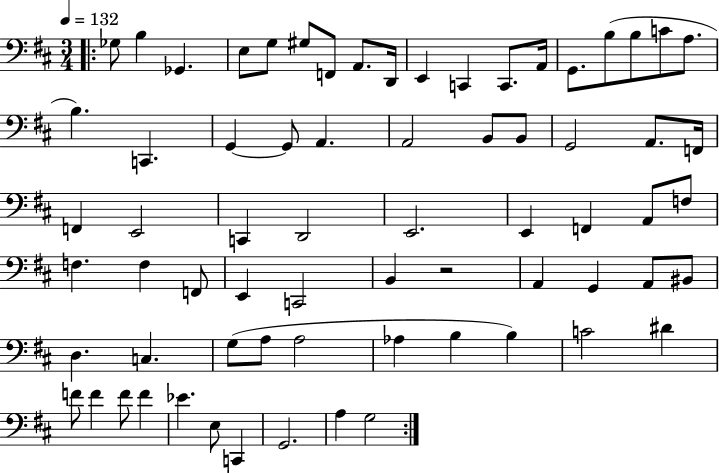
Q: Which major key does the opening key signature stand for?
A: D major